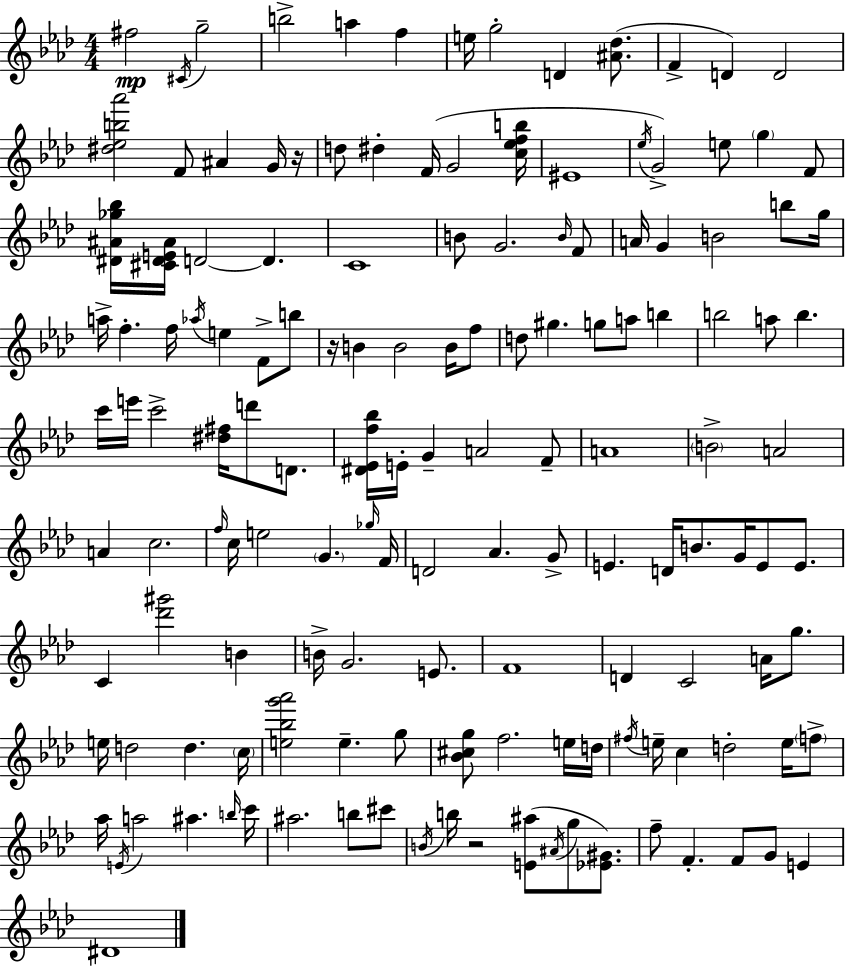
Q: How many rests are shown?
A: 3